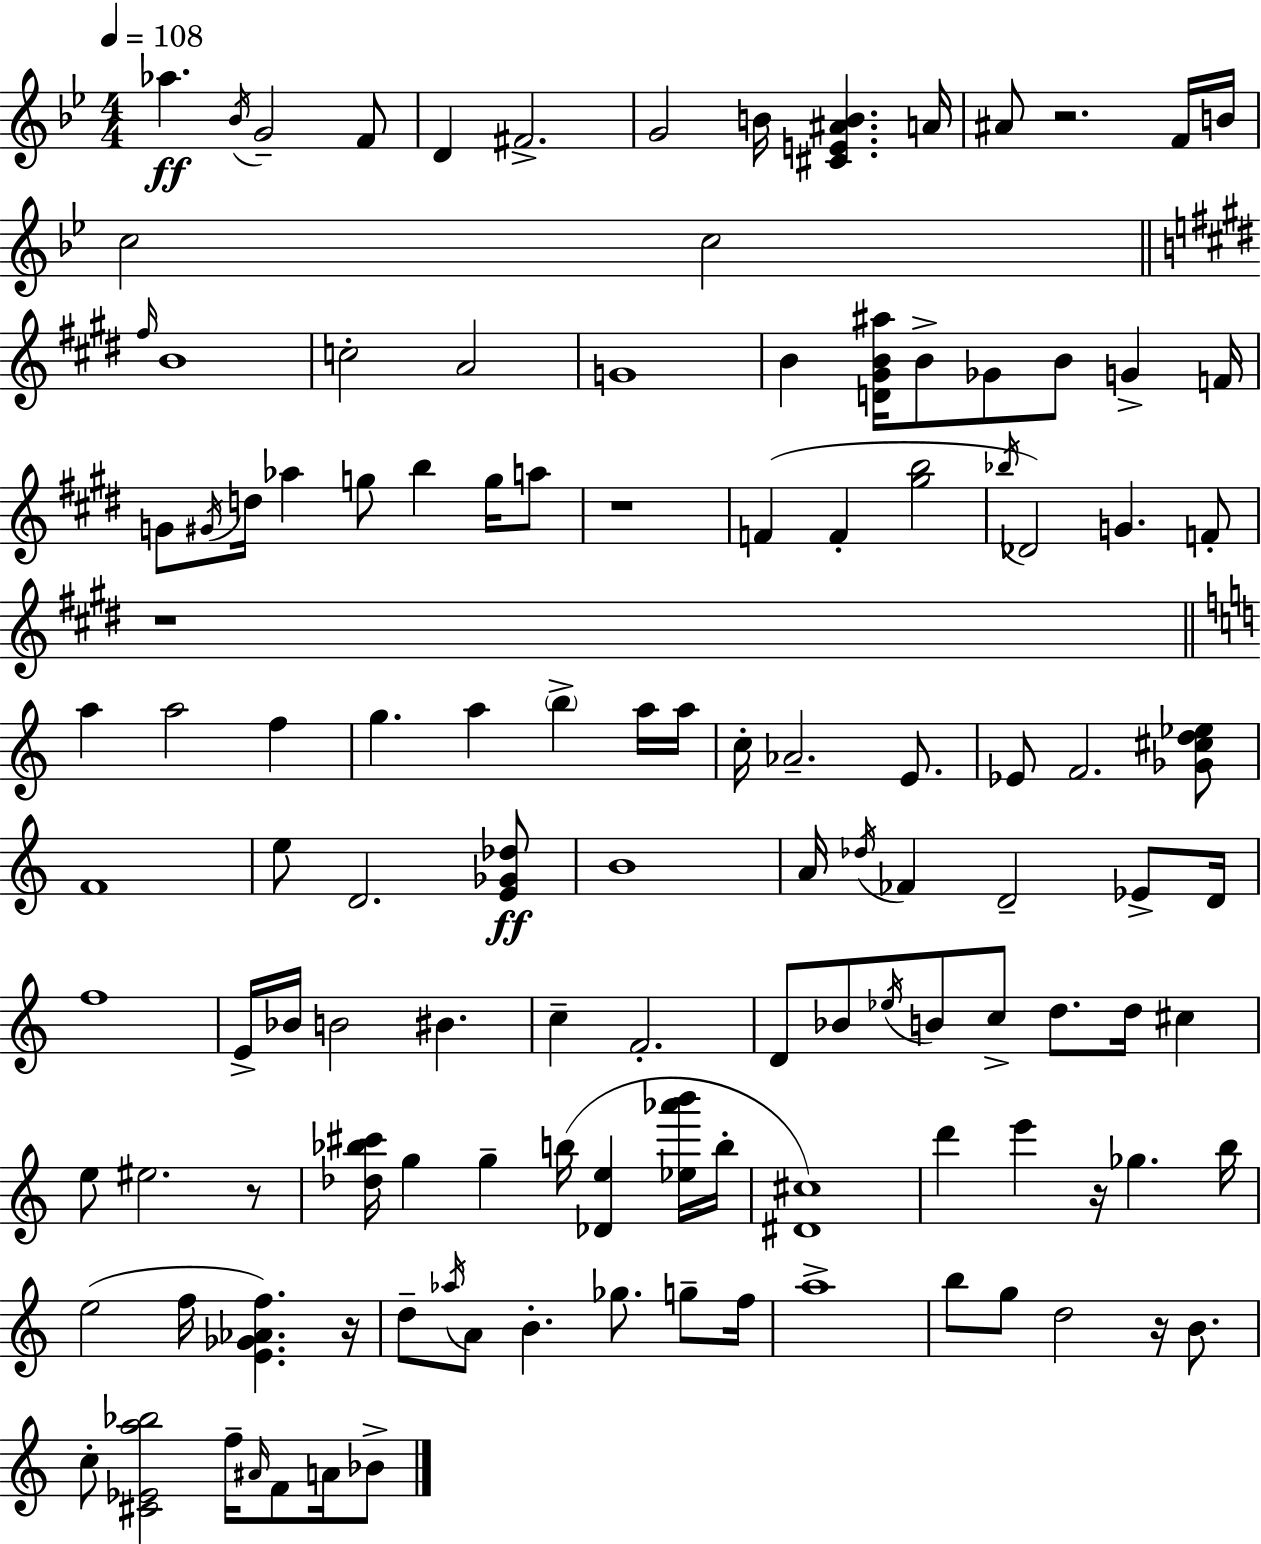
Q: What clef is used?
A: treble